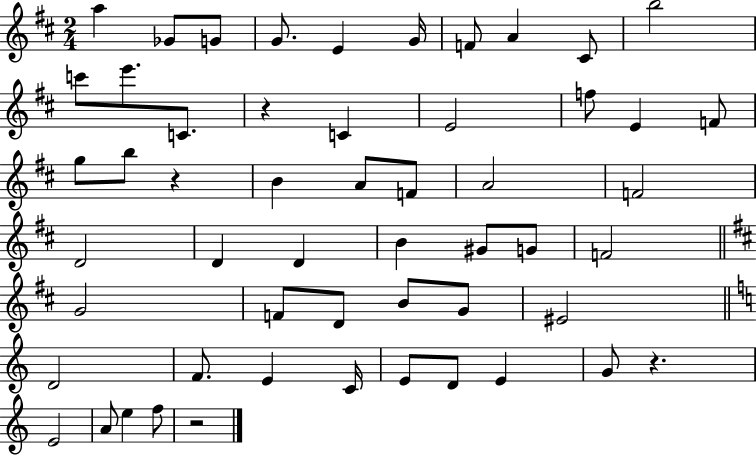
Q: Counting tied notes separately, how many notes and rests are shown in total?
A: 54